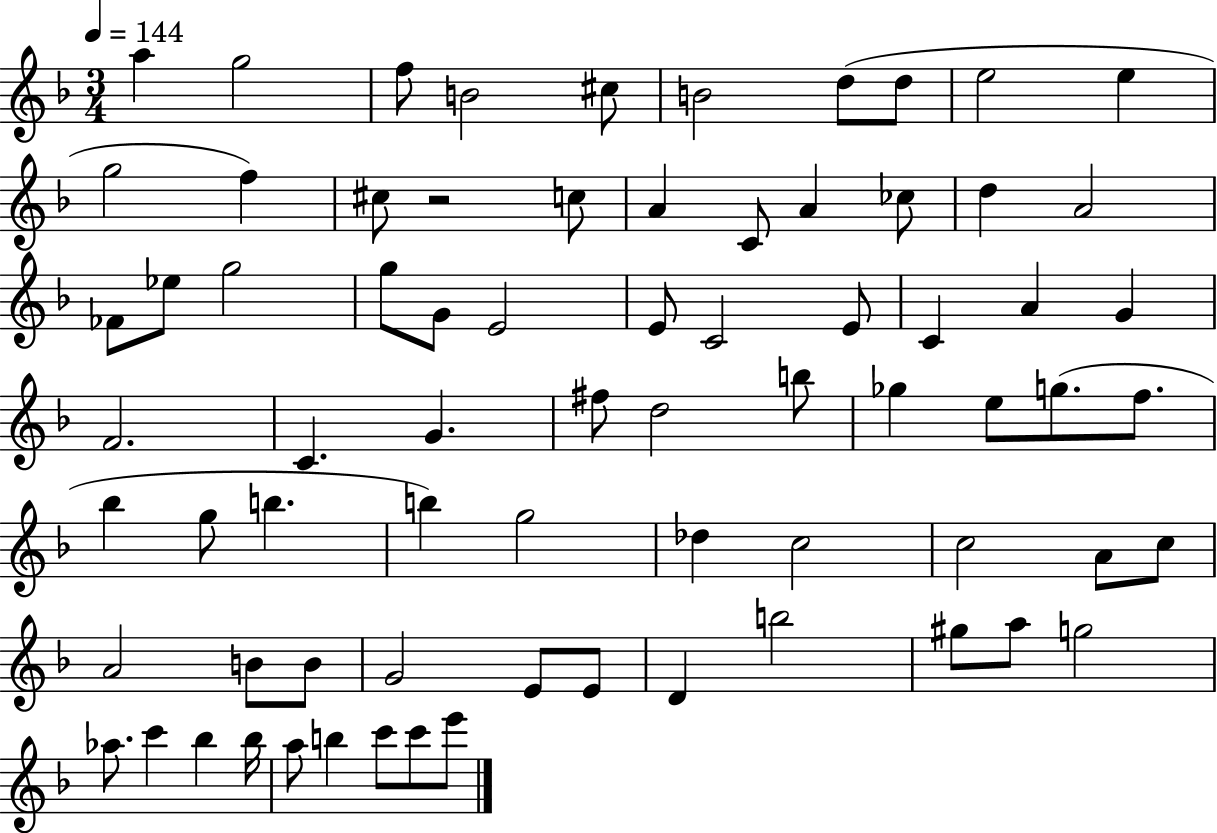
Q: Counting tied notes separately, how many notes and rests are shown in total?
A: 73